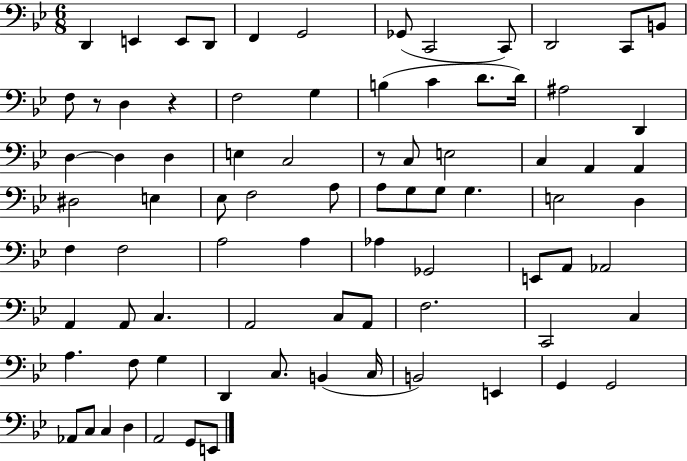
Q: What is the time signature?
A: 6/8